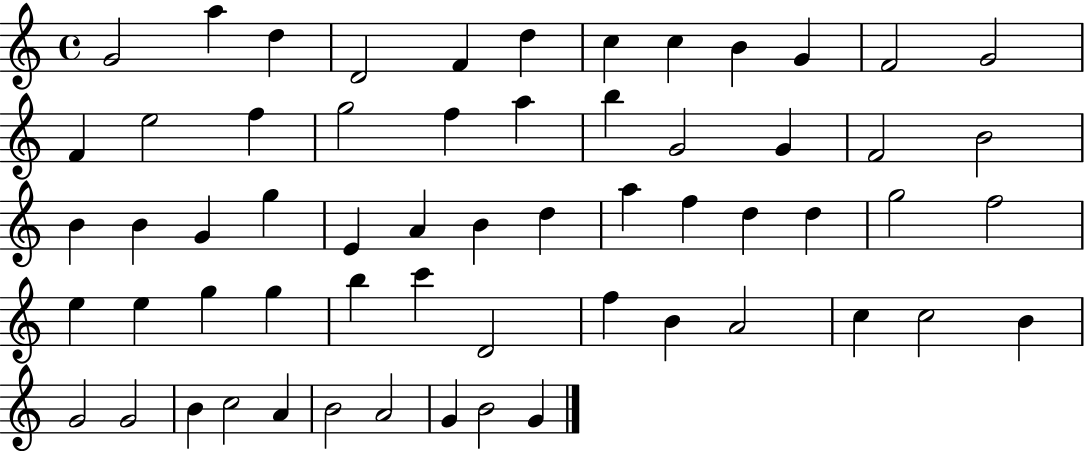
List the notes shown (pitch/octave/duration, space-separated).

G4/h A5/q D5/q D4/h F4/q D5/q C5/q C5/q B4/q G4/q F4/h G4/h F4/q E5/h F5/q G5/h F5/q A5/q B5/q G4/h G4/q F4/h B4/h B4/q B4/q G4/q G5/q E4/q A4/q B4/q D5/q A5/q F5/q D5/q D5/q G5/h F5/h E5/q E5/q G5/q G5/q B5/q C6/q D4/h F5/q B4/q A4/h C5/q C5/h B4/q G4/h G4/h B4/q C5/h A4/q B4/h A4/h G4/q B4/h G4/q